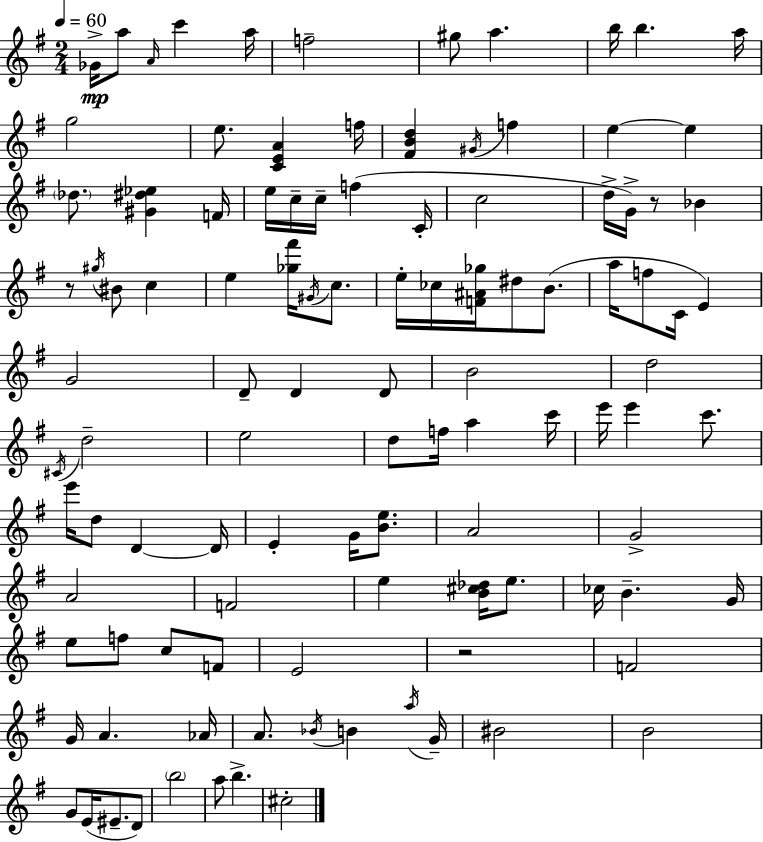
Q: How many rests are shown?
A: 3